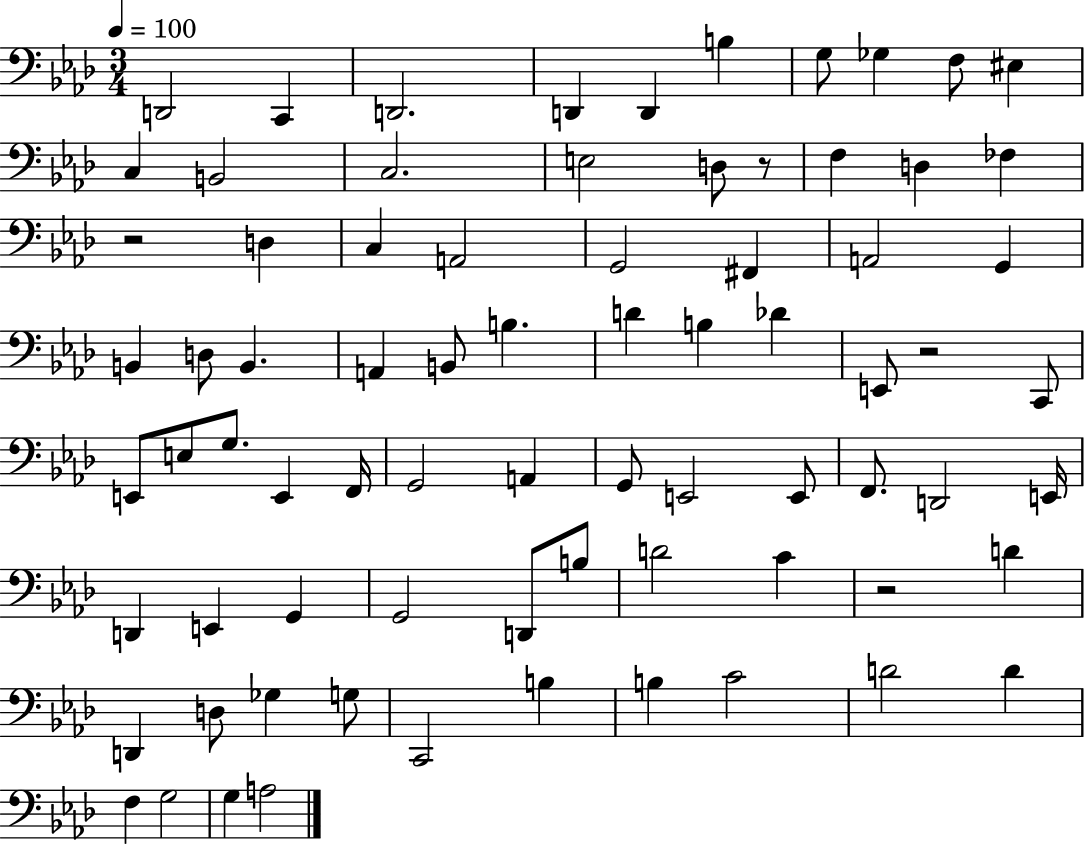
X:1
T:
M:3/4
L:1/8
Q:1/4=100
K:Ab clef=bass
=D,,4 C,,2 | =D,,6 | =D,,2 =D,,2 =B,2 | G, _G,2 F, ^E,2 |
C,2 =B,,4 | C,6 | =E,4 =D, z | F,2 =D,2 _F,2 |
z4 =D,2 | C,2 =A,,4 | G,,4 ^F,,2 | =A,,4 G,,2 |
=B,,2 =D, =B,,3 | =A,,2 =B,, =B,3 | =D2 =B,2 _D2 | =E,, z4 C,, |
=E,, =E, G,3/2 =E,,2 F,,/2 | G,,4 =A,,2 | G,, =E,,4 =E,, | F,,3/2 =D,,4 =E,,/2 |
=D,,2 =E,,2 G,,2 | G,,4 =D,, =B, | =D4 C2 | z4 =D2 |
=D,,2 =D, _G,2 =G, | C,,4 =B,2 | =B,2 C4 | =D4 =D2 |
F,2 G,4 | G,2 =A,4 |]